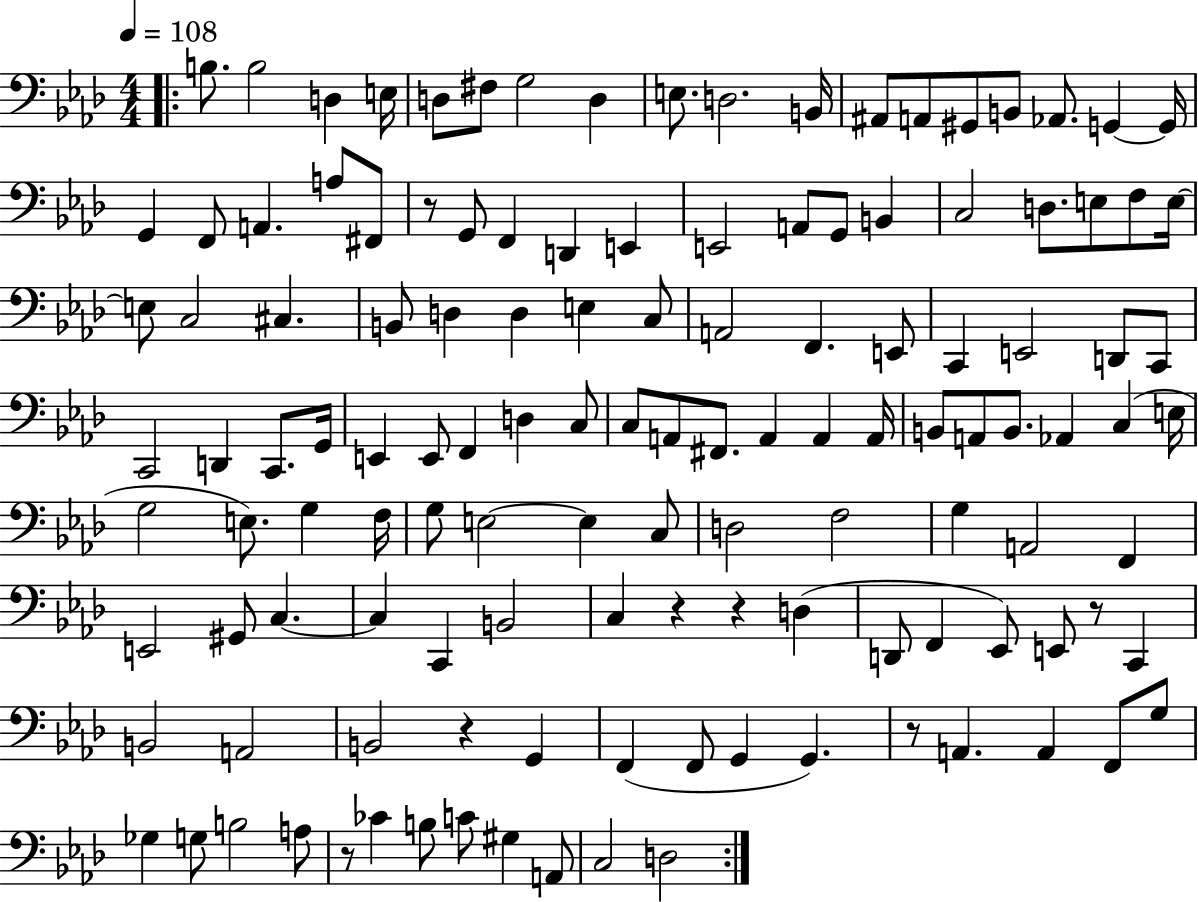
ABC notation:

X:1
T:
M:4/4
L:1/8
Q:1/4=108
K:Ab clef=bass
|: =B,3/2 =B,4 =D,2 =E,/2 | =D, ^F, G,4 =D,2 | =E,3/2 =D,6 =B,,/2 | ^A,, =A,, ^G,, =B,, _A,,3/2 =G,,2- =G,,/2 |
G,,2 F,, =A,,3 =A, ^F,, | z G,, F,,2 =D,,2 =E,,2 | =E,,4 =A,, G,, =B,,2 | C,4 =D,3/2 =E, F, =E,/2- |
=E, C,4 ^C,3 | =B,, =D,2 =D,2 =E,2 C, | =A,,4 F,,3 =E,, | C,,2 =E,,4 =D,, C,, |
C,,4 =D,,2 C,,3/2 G,,/2 | =E,,2 =E,, F,,2 =D,2 C, | C, =A,, ^F,,3/2 =A,,2 =A,,2 =A,,/2 | =B,, =A,, =B,,3/2 _A,,2 (C,2 =E,/2 |
G,4 =E,3/2) G,2 F,/2 | G, =E,4- =E,2 C, | =D,4 F,4 | G,2 =A,,4 F,,2 |
=E,,4 ^G,, C,3- | C,2 C,,2 =B,,4 | C,2 z2 z2 (=D,2 | =D,, F,,2 E,,) =E,, z C,,2 |
=B,,4 =A,,4 | =B,,4 z2 G,,2 | (F,,2 F,, G,,2 G,,3) | z =A,,3 =A,,2 F,, G, |
_G,2 =G, =B,4 =A, | z _C2 =B, =C ^G,2 =A,, | C,4 =D,4 :|